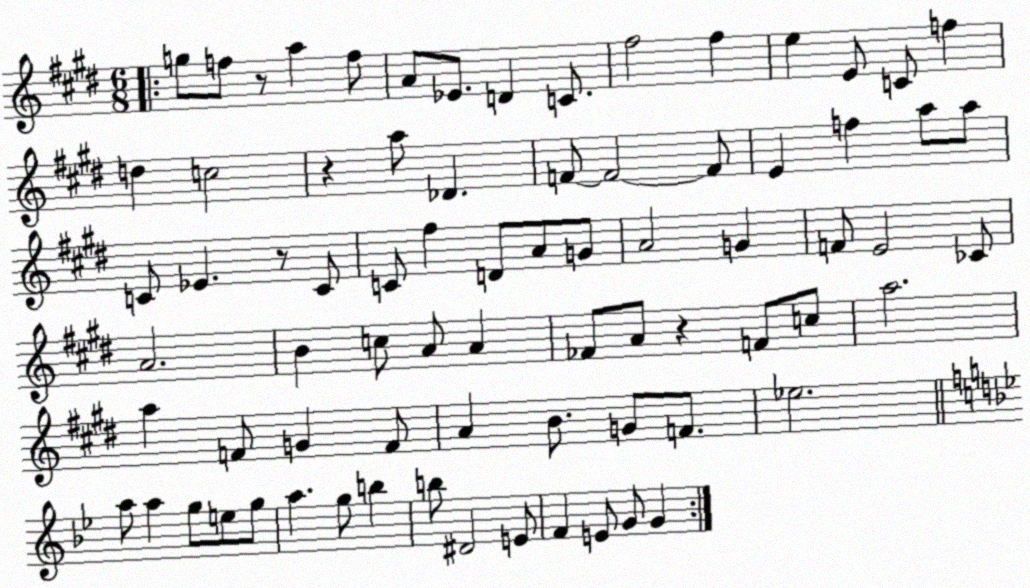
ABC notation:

X:1
T:
M:6/8
L:1/8
K:E
|: =g =f z a2 =f | A _E3/2 =D2 =C3/2 | f4 f2 | e2 E =C =f2 |
=d2 =c4 | z2 a _D3 | =F- =F4- =F | E2 =f2 a a |
=C _E3 z =C | =C f2 =D A =G | A4 =G2 | =F E4 _C |
A6 | B2 =c A A2 | _F A z2 =F =c | a6 |
a2 =F =G2 =F | A2 B3/2 =G =F3/2 | _e6 ||
K:Gm
a a2 g =e g | a3 g =b2 | =b ^D4 =E | F2 =E G G2 :|